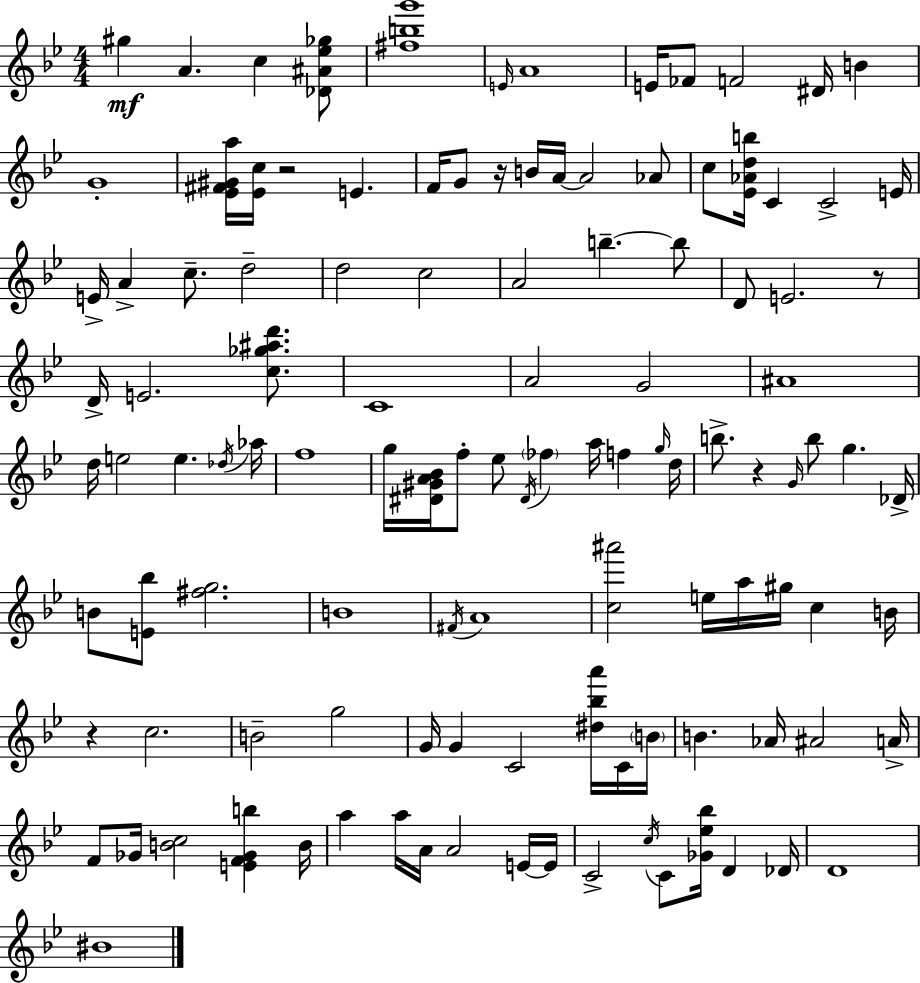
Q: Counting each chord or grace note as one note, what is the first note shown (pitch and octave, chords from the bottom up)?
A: G#5